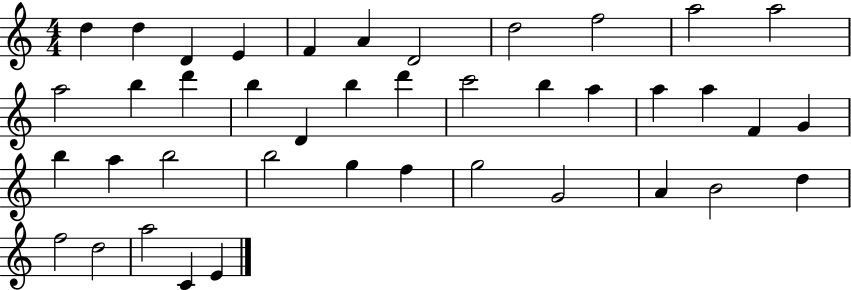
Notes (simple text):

D5/q D5/q D4/q E4/q F4/q A4/q D4/h D5/h F5/h A5/h A5/h A5/h B5/q D6/q B5/q D4/q B5/q D6/q C6/h B5/q A5/q A5/q A5/q F4/q G4/q B5/q A5/q B5/h B5/h G5/q F5/q G5/h G4/h A4/q B4/h D5/q F5/h D5/h A5/h C4/q E4/q